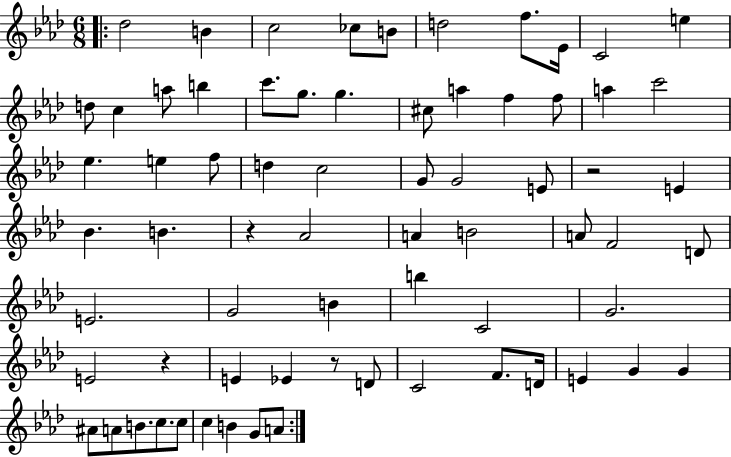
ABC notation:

X:1
T:
M:6/8
L:1/8
K:Ab
|: d4 =B2 | c4 _c =B | =d4 f3/2 E/2 | C4 =e2 |
=d c2 =a =b2 | c'3/2 g3/2 g3 | ^c =a2 f2 f | =a2 c'4 |
e3 =e2 f | =d2 c4 | G G4 =E | z4 =E2 |
B3 =B3 | z2 A4 | =A2 =B4 | =A F4 =D |
=E6 | G4 =B2 | =b2 C4 | G6 |
=E4 z2 | =E2 _E2 z =D | C4 F3/2 =D/2 | =E2 G2 G2 |
^A =A =B3/2 c3/2 c | c2 =B2 G =A :|